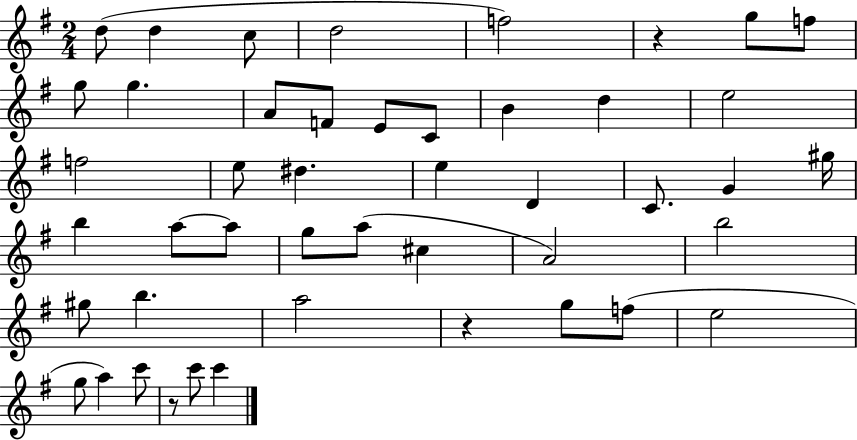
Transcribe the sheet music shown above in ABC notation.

X:1
T:
M:2/4
L:1/8
K:G
(d d2 c | d4 | =f4) | z2 g =f |
g g3 | A =F E C | B2 d2 | e4 |
=f4 | e ^d3 | e2 D2 | C3/2 G2 ^g/2 |
b2 a- a | g (a ^c2 | A4) | b4 |
^g b3 | a4 | z2 g (=f | e4 |
g a2) c' | z c' c'2 |]